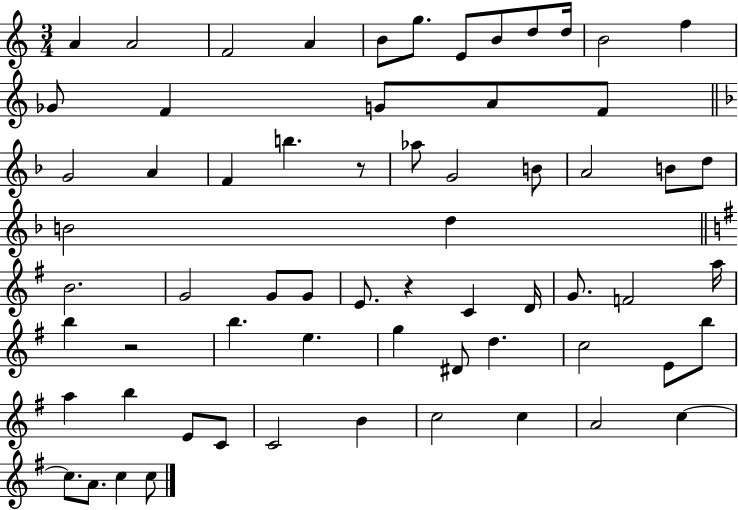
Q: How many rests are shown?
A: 3